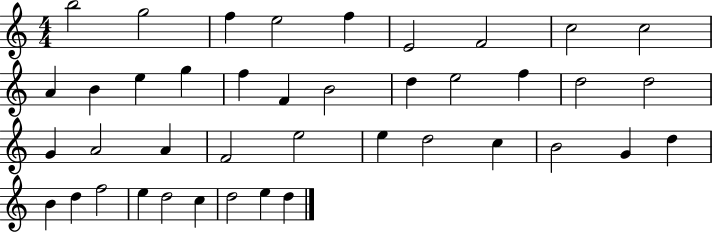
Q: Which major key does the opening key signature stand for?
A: C major